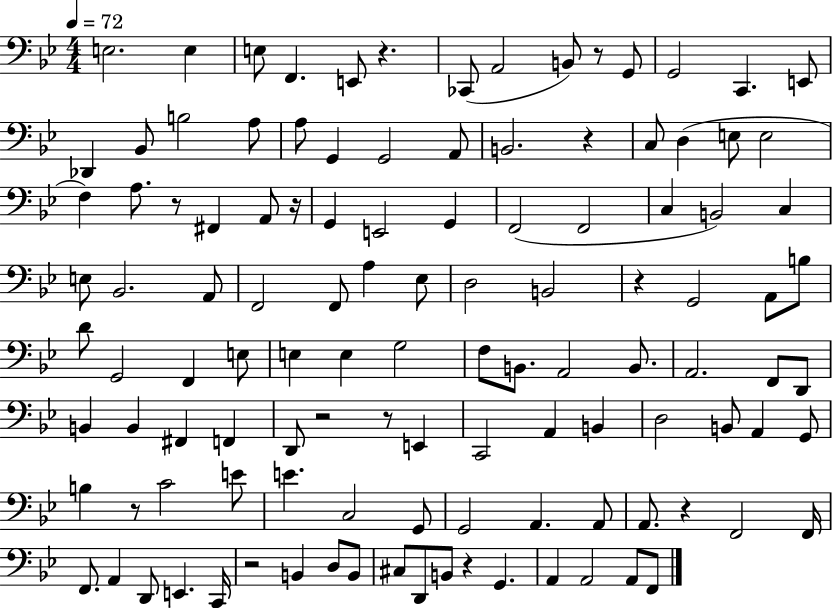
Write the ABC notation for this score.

X:1
T:
M:4/4
L:1/8
Q:1/4=72
K:Bb clef=bass
=E,6 =E,2 | =E, F,,3 =E,, z3 | (_C,, A,,4 =B,,) z G,, | G,,4 C,,3 =E,, |
_D,,2 B,, =B,4 A, | A, G,,2 G,,4 A,, | =B,,6 z2 | C, (D,2 =E, =E,4 |
F,2) A,3/2 z ^F,,2 A,, z/2 | G,,2 =E,,4 G,,2 | (F,,4 F,,4 | C,2 =B,,4) C,2 |
=E, B,,6 A,, | F,,4 F,, A,2 E, | D,4 =B,,4 | z2 G,,4 A,, =B, |
D G,,4 F,,2 =E, | =E,2 =E,2 G,4 | F, =B,,3/2 A,,4 =B,,3/2 | A,,6 F,, D,, |
=B,,2 =B,,2 ^F,,2 =F,,2 | D,, z4 z =E,,2 | C,,4 A,,2 =B,,2 | D,4 =B,, A,,2 G,, |
=B,2 z C4 =E | =E3 C,4 G,, | G,,4 A,,3 A,, | A,,3/2 z2 F,,4 F,,/2 |
F,,3/2 A,,2 D,, =E,,3 C,,/2 | z4 =B,,2 D, =B,, | ^C, D,, =B,, z2 G,,3 | A,,2 A,,4 A,, F,, |]